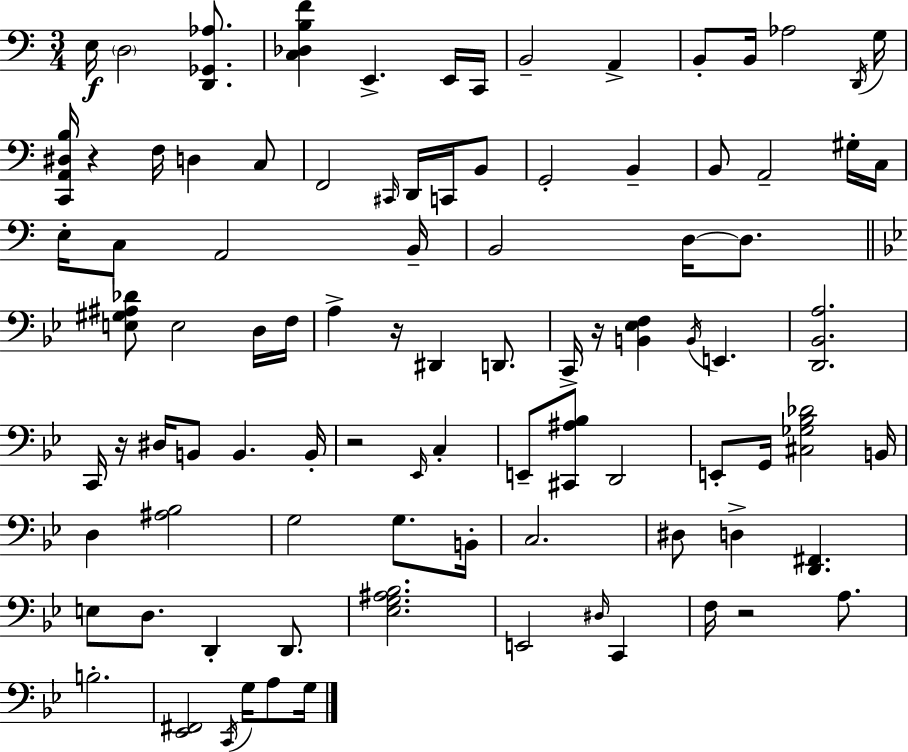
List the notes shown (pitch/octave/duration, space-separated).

E3/s D3/h [D2,Gb2,Ab3]/e. [C3,Db3,B3,F4]/q E2/q. E2/s C2/s B2/h A2/q B2/e B2/s Ab3/h {D2/s} G3/s [C2,A2,D#3,B3]/s R/q F3/s D3/q C3/e F2/h {C#2/s} D2/s C2/s B2/e G2/h B2/q B2/e A2/h G#3/s C3/s E3/s C3/e A2/h B2/s B2/h D3/s D3/e. [E3,G#3,A#3,Db4]/e E3/h D3/s F3/s A3/q R/s D#2/q D2/e. C2/s R/s [B2,Eb3,F3]/q {B2/s} E2/q. [D2,Bb2,A3]/h. C2/s R/s D#3/s B2/e B2/q. B2/s R/h {Eb2/s} C3/q E2/e [C#2,A#3,Bb3]/e D2/h E2/e G2/s [C#3,Gb3,Bb3,Db4]/h B2/s D3/q [A#3,Bb3]/h G3/h G3/e. B2/s C3/h. D#3/e D3/q [D2,F#2]/q. E3/e D3/e. D2/q D2/e. [Eb3,G3,A#3,Bb3]/h. E2/h {D#3/s} C2/q F3/s R/h A3/e. B3/h. [Eb2,F#2]/h {C2/s} G3/s A3/e G3/s